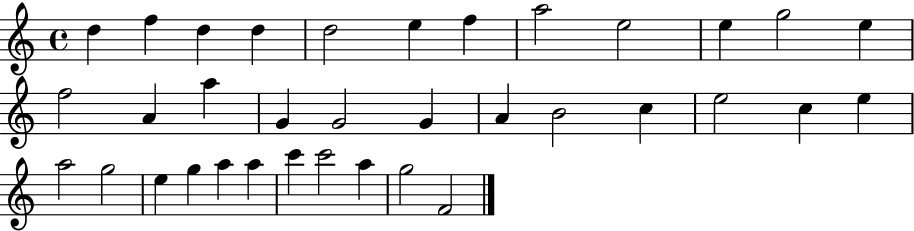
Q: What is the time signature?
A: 4/4